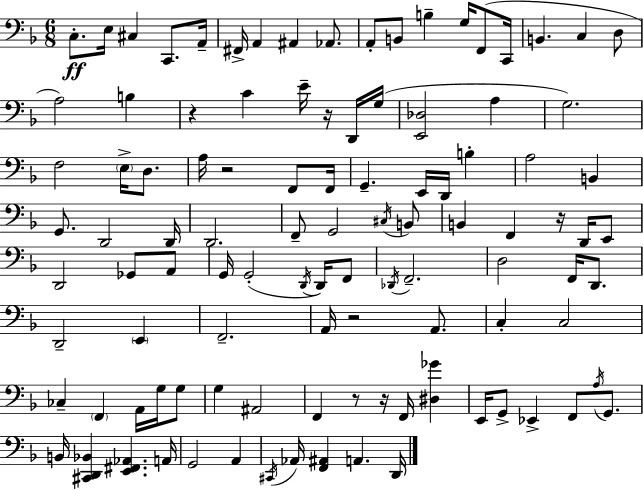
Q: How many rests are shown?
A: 7